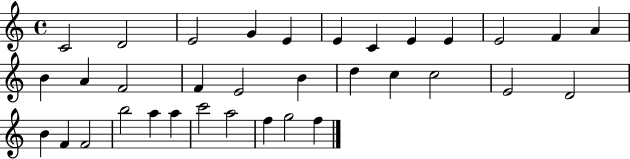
X:1
T:
M:C
L:1/8
K:C
C4 D4 | E4 G2 E2 | E2 C2 E2 E2 | E4 F2 A2 |
B2 A2 F4 | F2 E4 B2 | d2 c2 c4 | E4 D4 |
B2 F2 F4 | b4 a2 a2 | c'4 a4 | f2 g4 f2 |]